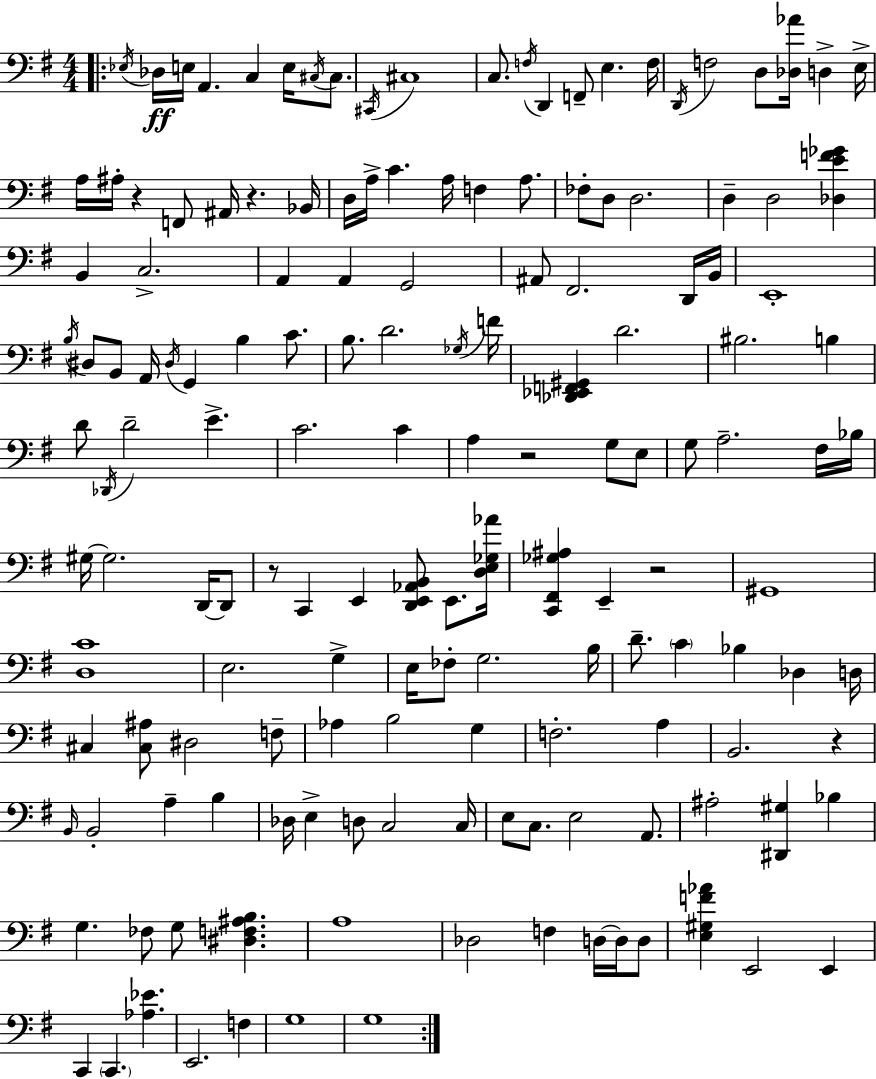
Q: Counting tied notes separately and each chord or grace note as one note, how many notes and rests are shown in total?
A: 154